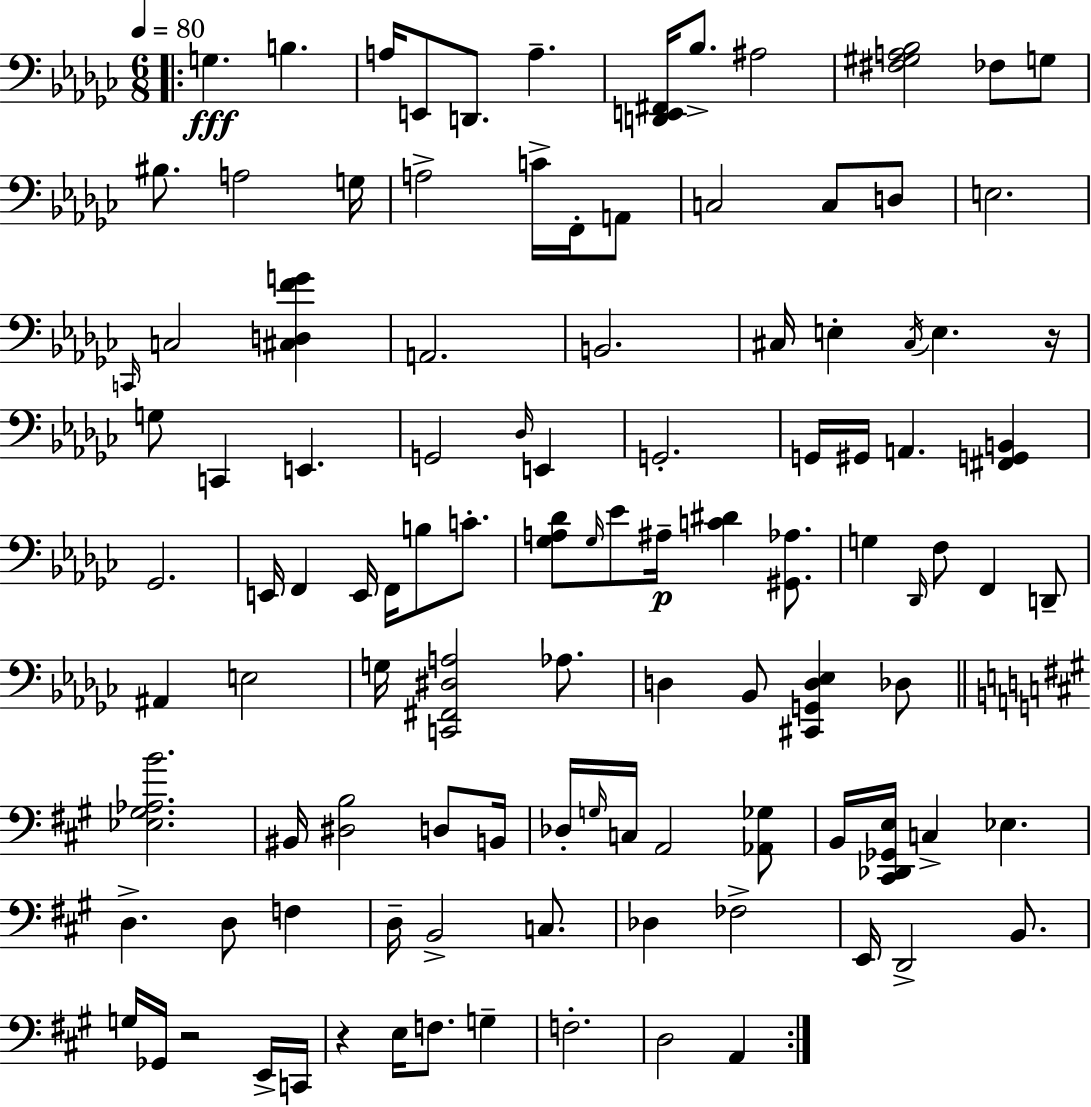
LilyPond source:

{
  \clef bass
  \numericTimeSignature
  \time 6/8
  \key ees \minor
  \tempo 4 = 80
  \repeat volta 2 { \bar ".|:" g4.\fff b4. | a16 e,8 d,8. a4.-- | <d, e, fis,>16 bes8.-> ais2 | <fis gis a bes>2 fes8 g8 | \break bis8. a2 g16 | a2-> c'16-> f,16-. a,8 | c2 c8 d8 | e2. | \break \grace { c,16 } c2 <cis d f' g'>4 | a,2. | b,2. | cis16 e4-. \acciaccatura { cis16 } e4. r16 | \break g8 c,4 e,4. | g,2 \grace { des16 } e,4 | g,2.-. | g,16 gis,16 a,4. <fis, g, b,>4 | \break ges,2. | e,16 f,4 e,16 f,16 b8 c'8.-. | <ges a des'>8 \grace { ges16 } ees'8 ais16--\p <c' dis'>4 <gis, aes>8. | g4 \grace { des,16 } f8 f,4 d,8-- | \break ais,4 e2 | g16 <c, fis, dis a>2 aes8. | d4 bes,8 <cis, g, d ees>4 des8 | \bar "||" \break \key a \major <ees gis aes b'>2. | bis,16 <dis b>2 d8 b,16 | des16-. \grace { g16 } c16 a,2 <aes, ges>8 | b,16 <cis, des, ges, e>16 c4-> ees4. | \break d4.-> d8 f4 | d16-- b,2-> c8. | des4 fes2-> | e,16 d,2-> b,8. | \break g16 ges,16 r2 e,16-> c,16 | r4 e16 f8. g4-- | f2.-. | d2 a,4 | \break }
}